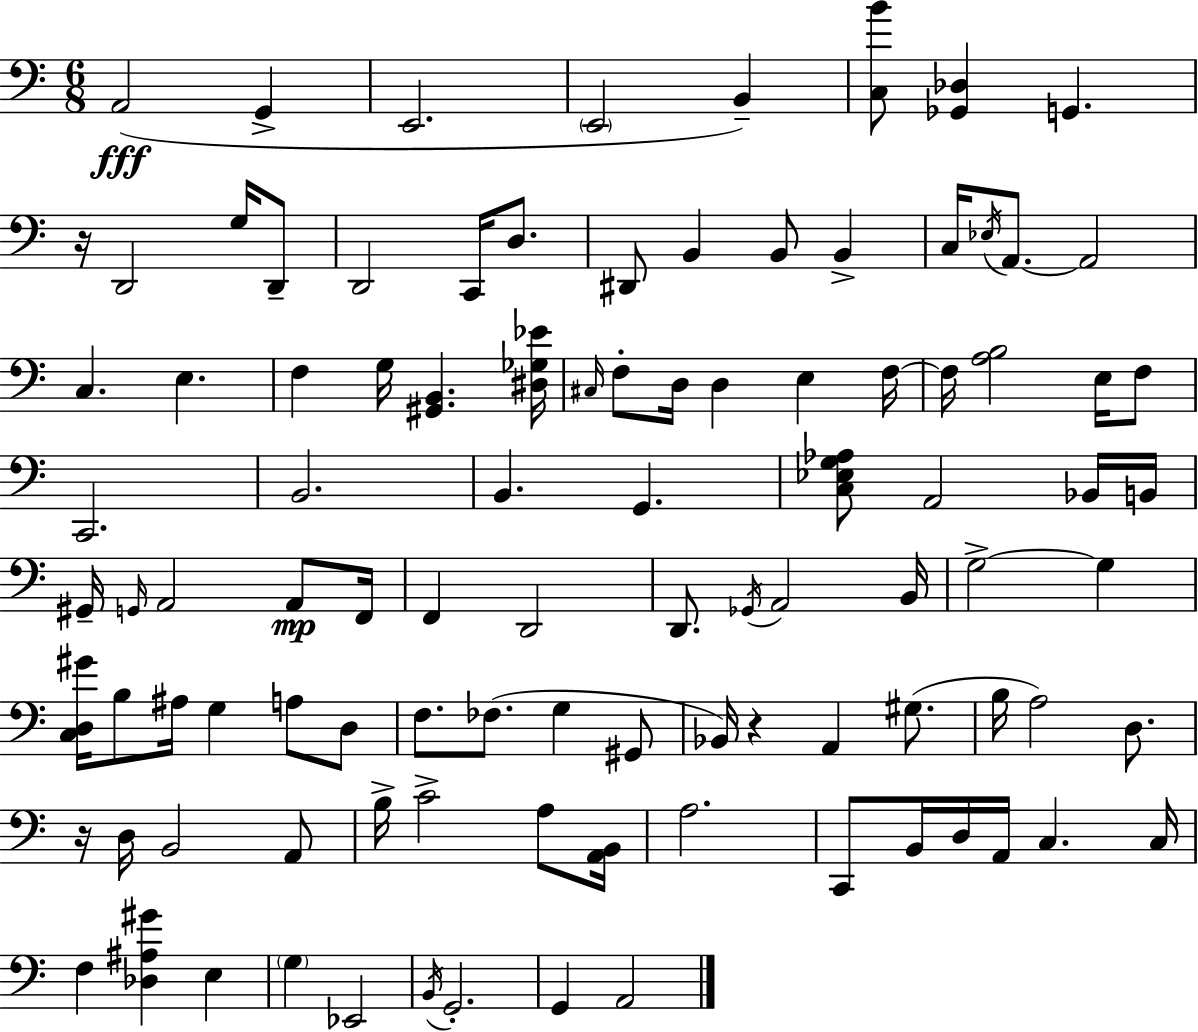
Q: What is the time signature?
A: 6/8